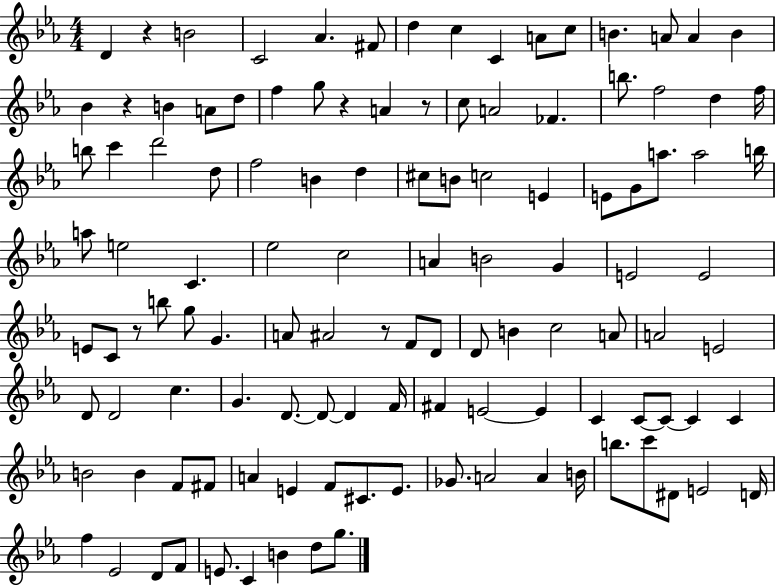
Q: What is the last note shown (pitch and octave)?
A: G5